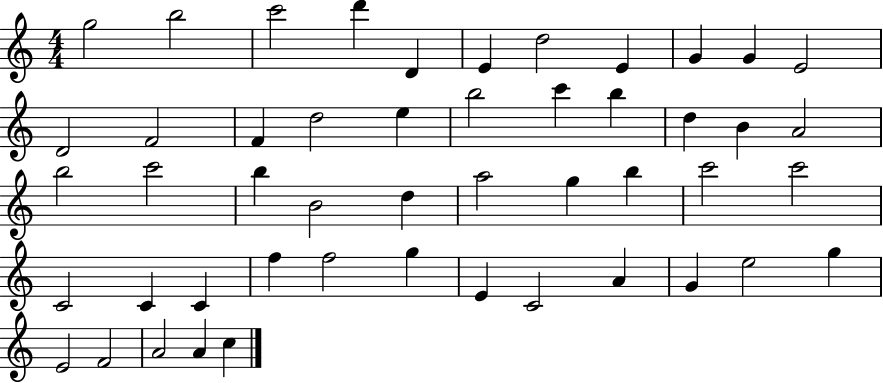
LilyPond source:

{
  \clef treble
  \numericTimeSignature
  \time 4/4
  \key c \major
  g''2 b''2 | c'''2 d'''4 d'4 | e'4 d''2 e'4 | g'4 g'4 e'2 | \break d'2 f'2 | f'4 d''2 e''4 | b''2 c'''4 b''4 | d''4 b'4 a'2 | \break b''2 c'''2 | b''4 b'2 d''4 | a''2 g''4 b''4 | c'''2 c'''2 | \break c'2 c'4 c'4 | f''4 f''2 g''4 | e'4 c'2 a'4 | g'4 e''2 g''4 | \break e'2 f'2 | a'2 a'4 c''4 | \bar "|."
}